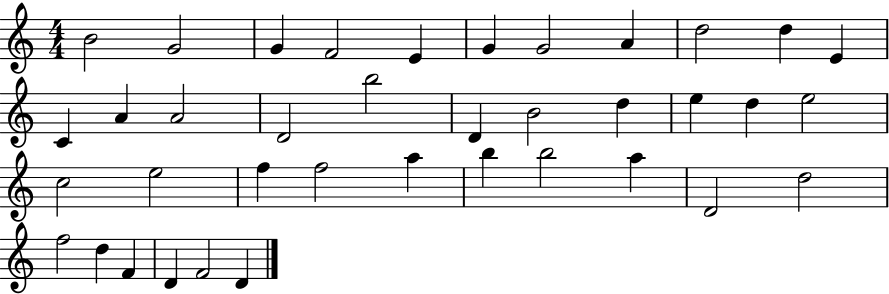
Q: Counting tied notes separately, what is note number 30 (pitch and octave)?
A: A5